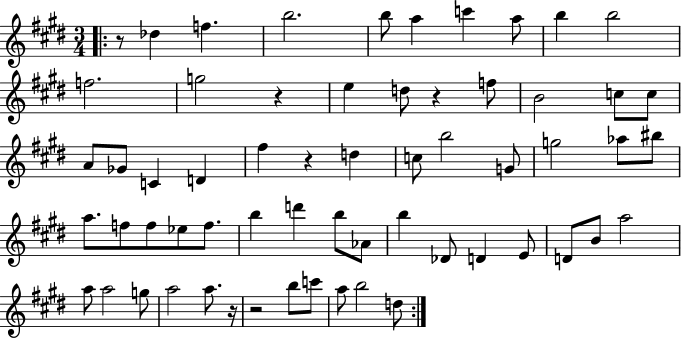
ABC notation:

X:1
T:
M:3/4
L:1/8
K:E
|: z _d2 =f3 | b6 | b a2 =c'2 a | b2 b4 |
=f6 | =g4 z2 | e2 =d z2 =f | B4 =c =c |
A _G =C2 =D2 | f2 z2 =d2 | =c b4 =G | =g4 _a ^b |
a3/2 =f =f _e =f3/2 | b2 =d'2 b _A | b2 _D =D2 E | =D B a4 |
a a4 =g | a4 a3/2 z/2 | z4 b =c' | a b4 =d :|